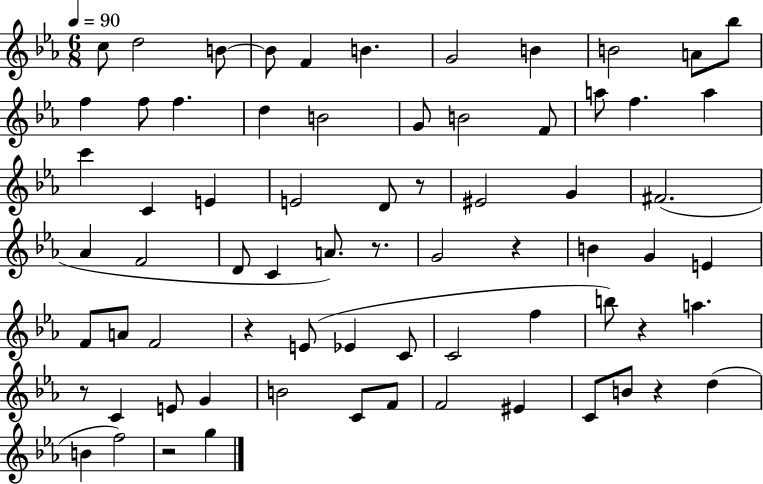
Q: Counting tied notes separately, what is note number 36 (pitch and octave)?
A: G4